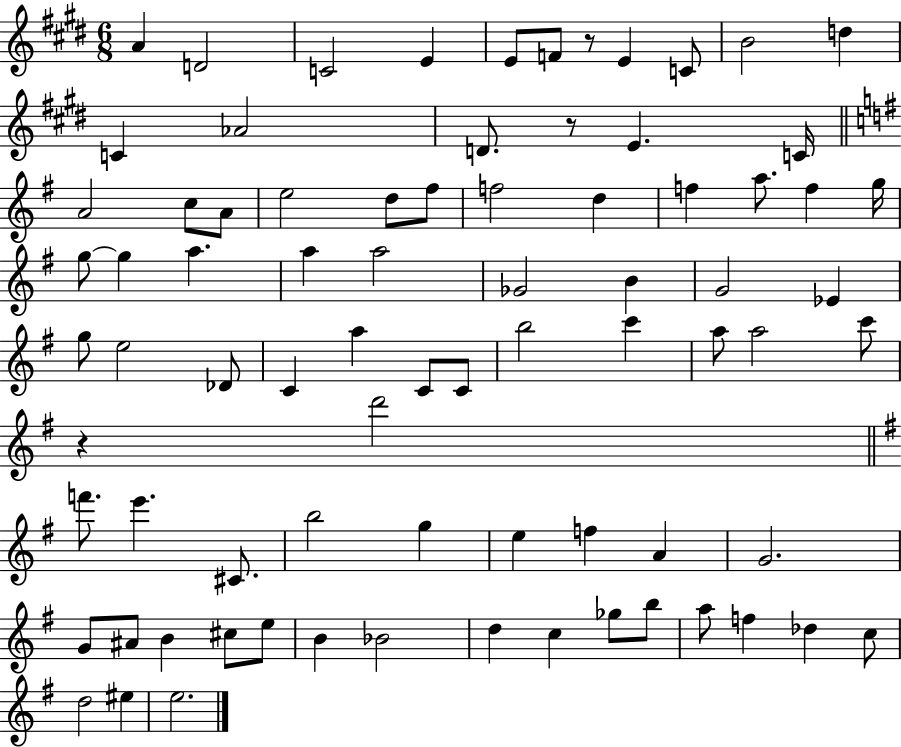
X:1
T:
M:6/8
L:1/8
K:E
A2 =D4 | =C4 E2 | E =F z E2 =C | B4 =d2 |
=C2 _A4 | =D3/2 z E3 =C/2 ||
K:Em
A4 c A | e4 d f | =f4 d2 | =f2 a3/2 =f2 g/2 |
g- g2 a3 | a2 a4 | _G4 B2 | G4 _E2 |
g e4 _D | C2 a2 C C | b4 c'2 | a a4 c' |
z2 d'4 ||
K:G
=f'3/2 e'3 ^C3/2 | b4 g2 | e2 =f2 A2 | G6 |
G ^A B2 ^c e | B2 _B4 | d2 c2 _g b | a =f2 _d2 c |
d4 ^e2 | e6 |]